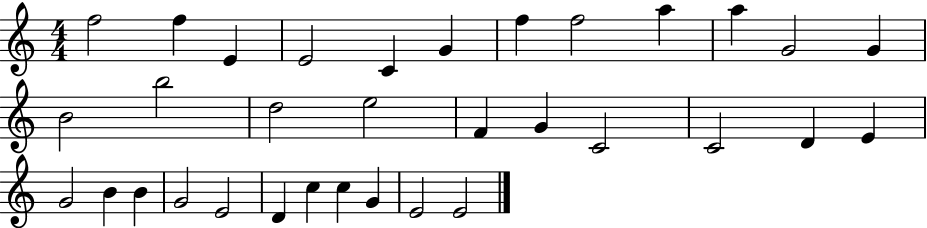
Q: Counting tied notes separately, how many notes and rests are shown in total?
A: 33